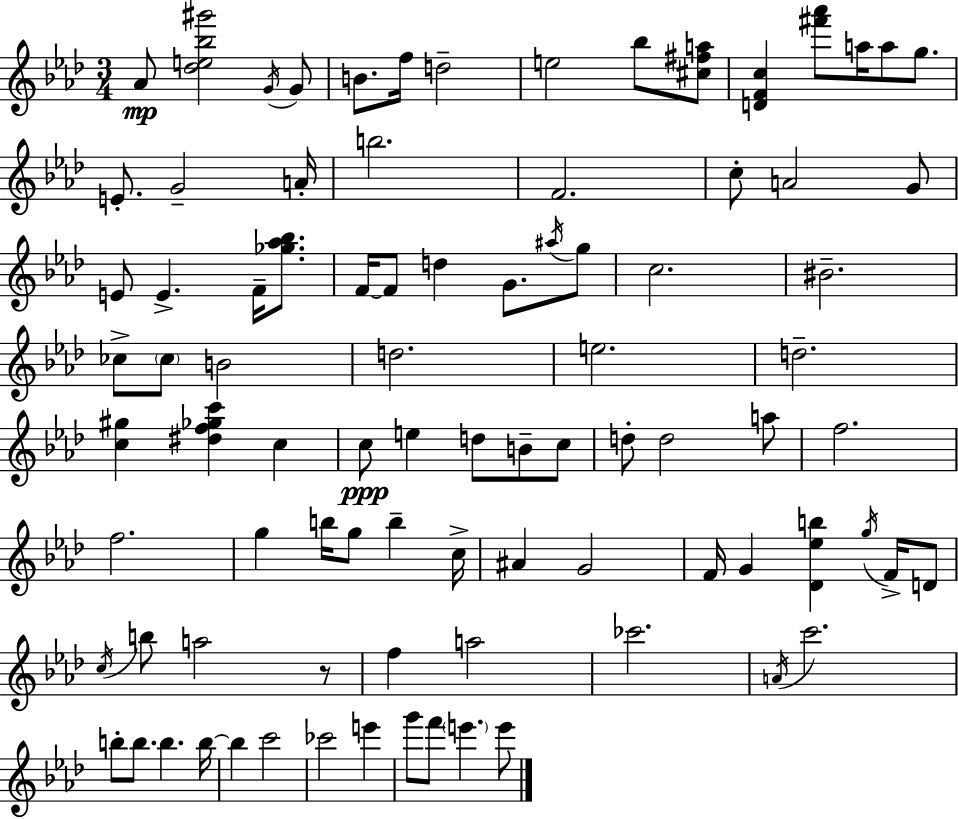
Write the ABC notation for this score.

X:1
T:
M:3/4
L:1/8
K:Ab
!mp!A [d=eb^g']4 {/=G/2} =G | =B3/2 f/2 !tenuto!=d4 | =e4 b [^c^f=a] | [=DFc]2 [^f'a'] =a/2 =a g3/2 |
.=E3/2 !tenuto!G4 .=A/2 | =b6 | F6 | .c =A4 G |
=E !accent!=E3 !tenuto!F/2 [_gab]3/2 | F/2- F =d2 G3/2 {/^a/2} g | c6 | !tenuto!^B6 |
!accent!_c _c =B4 | =d6 | =e6 | !tenuto!=d6 |
[c^g]2 [^df_gc']2 c2 | !ppp!c =e2 =d !tenuto!=B c | .=d =d4 =a | f6 |
f6 | g2 =b/2 g !tenuto!=b2 !accent!c/2 | ^A2 G4 | F/2 G2 [De=b]2 {/g/2} !accent!F/2 =D |
{/c/2} =b =a4 z | f2 =a4 | _c'6 | {/=A/2} c'6 |
.=b =b3/2 =b3 =b/2- | =b2 c'4 | _c'4 =e'2 | g' f' =e'3 =e' |]